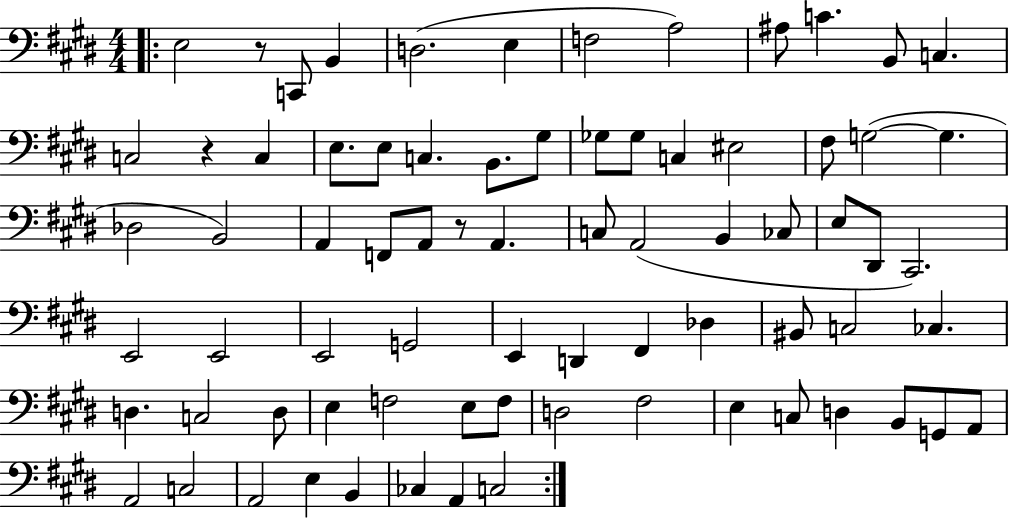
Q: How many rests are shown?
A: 3